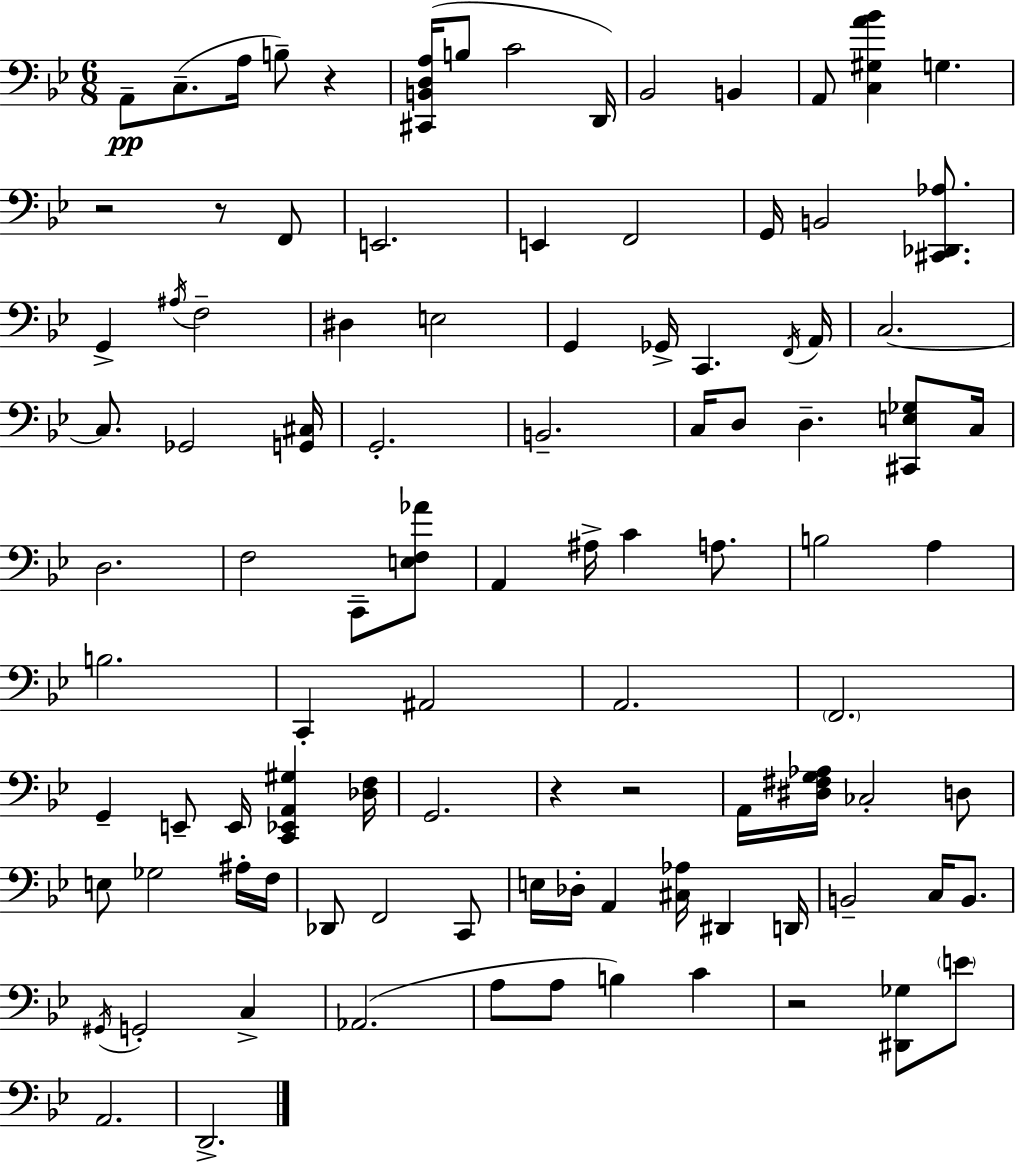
A2/e C3/e. A3/s B3/e R/q [C#2,B2,D3,A3]/s B3/e C4/h D2/s Bb2/h B2/q A2/e [C3,G#3,A4,Bb4]/q G3/q. R/h R/e F2/e E2/h. E2/q F2/h G2/s B2/h [C#2,Db2,Ab3]/e. G2/q {A#3/s} F3/h D#3/q E3/h G2/q Gb2/s C2/q. {F2/s} A2/s C3/h. C3/e. Gb2/h [G2,C#3]/s G2/h. B2/h. C3/s D3/e D3/q. [C#2,E3,Gb3]/e C3/s D3/h. F3/h C2/e [E3,F3,Ab4]/e A2/q A#3/s C4/q A3/e. B3/h A3/q B3/h. C2/q A#2/h A2/h. F2/h. G2/q E2/e E2/s [C2,Eb2,A2,G#3]/q [Db3,F3]/s G2/h. R/q R/h A2/s [D#3,F#3,G3,Ab3]/s Cb3/h D3/e E3/e Gb3/h A#3/s F3/s Db2/e F2/h C2/e E3/s Db3/s A2/q [C#3,Ab3]/s D#2/q D2/s B2/h C3/s B2/e. {G#2/s} G2/h C3/q Ab2/h. A3/e A3/e B3/q C4/q R/h [D#2,Gb3]/e E4/e A2/h. D2/h.